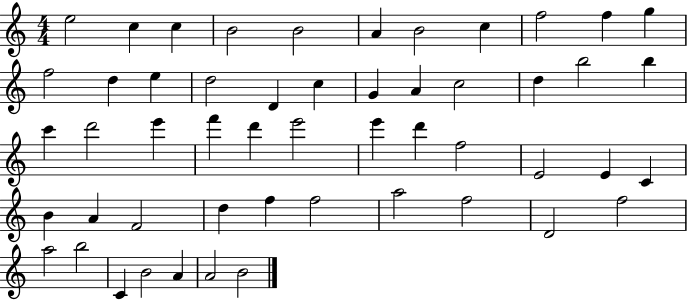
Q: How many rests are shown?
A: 0